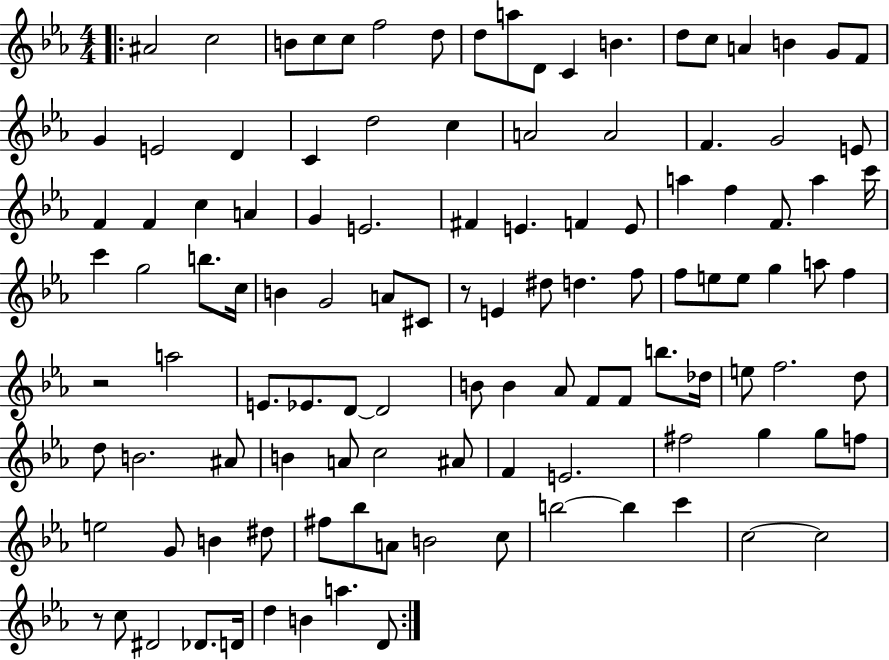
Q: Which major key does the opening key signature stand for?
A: Eb major